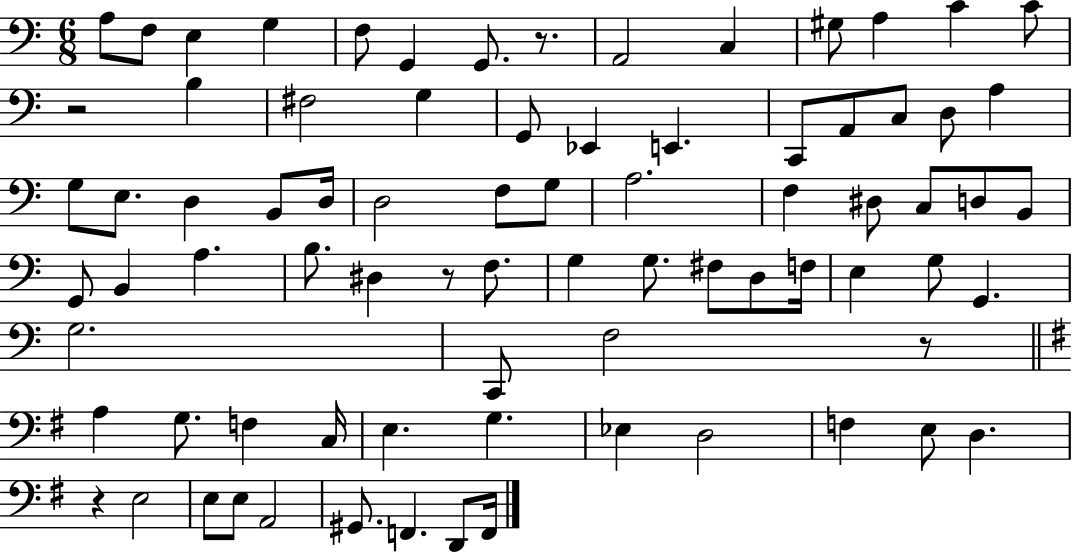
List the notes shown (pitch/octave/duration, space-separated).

A3/e F3/e E3/q G3/q F3/e G2/q G2/e. R/e. A2/h C3/q G#3/e A3/q C4/q C4/e R/h B3/q F#3/h G3/q G2/e Eb2/q E2/q. C2/e A2/e C3/e D3/e A3/q G3/e E3/e. D3/q B2/e D3/s D3/h F3/e G3/e A3/h. F3/q D#3/e C3/e D3/e B2/e G2/e B2/q A3/q. B3/e. D#3/q R/e F3/e. G3/q G3/e. F#3/e D3/e F3/s E3/q G3/e G2/q. G3/h. C2/e F3/h R/e A3/q G3/e. F3/q C3/s E3/q. G3/q. Eb3/q D3/h F3/q E3/e D3/q. R/q E3/h E3/e E3/e A2/h G#2/e. F2/q. D2/e F2/s